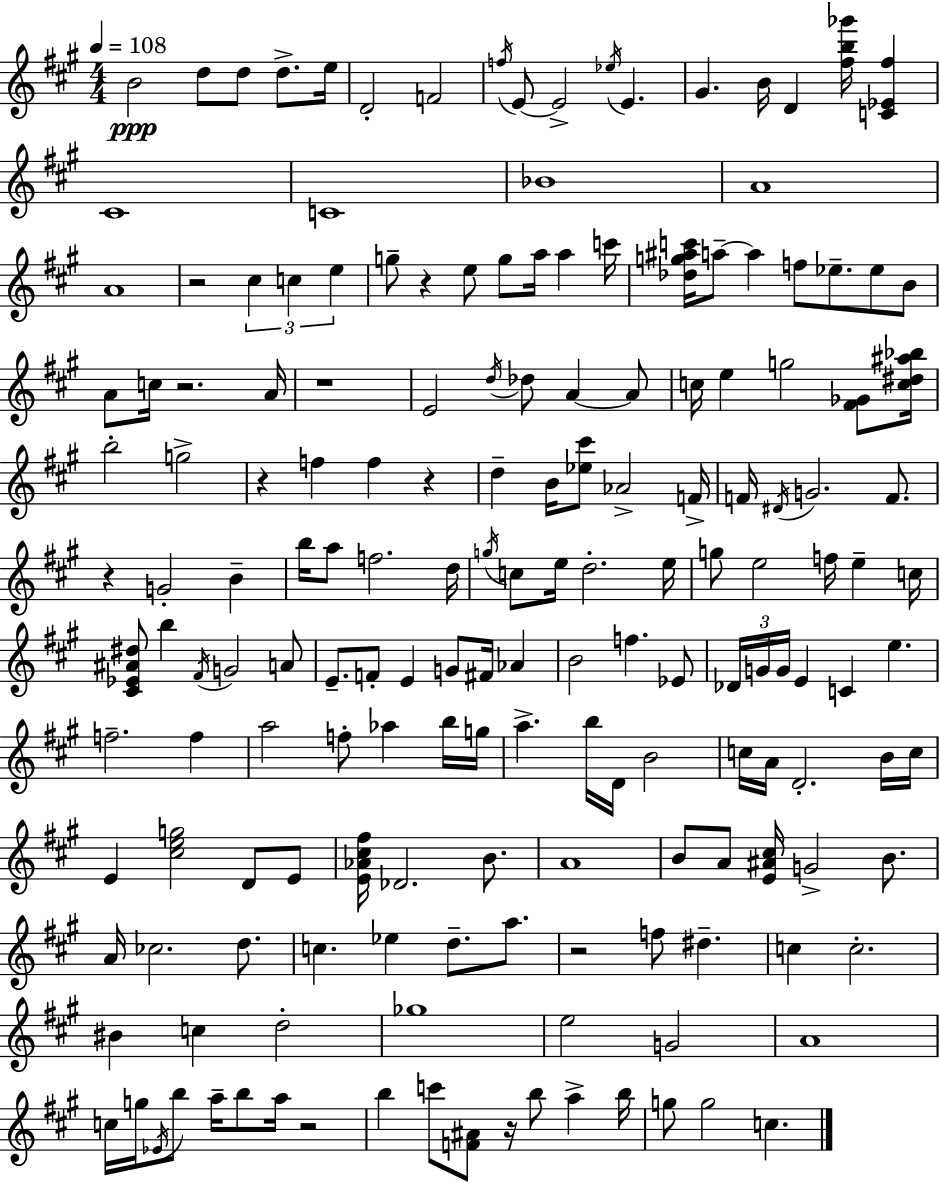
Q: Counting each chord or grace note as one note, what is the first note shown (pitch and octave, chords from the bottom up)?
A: B4